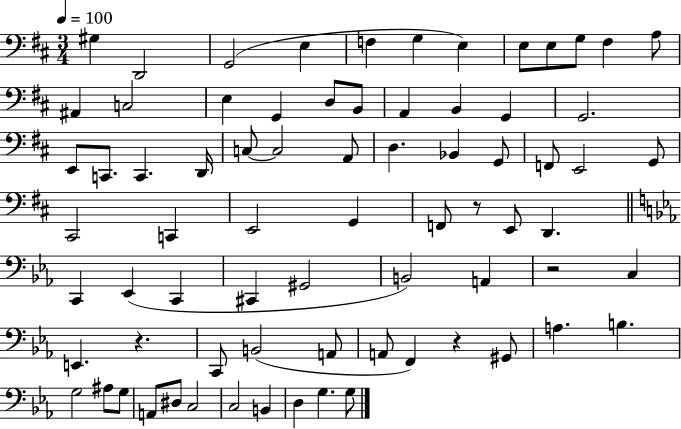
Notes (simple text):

G#3/q D2/h G2/h E3/q F3/q G3/q E3/q E3/e E3/e G3/e F#3/q A3/e A#2/q C3/h E3/q G2/q D3/e B2/e A2/q B2/q G2/q G2/h. E2/e C2/e. C2/q. D2/s C3/e C3/h A2/e D3/q. Bb2/q G2/e F2/e E2/h G2/e C#2/h C2/q E2/h G2/q F2/e R/e E2/e D2/q. C2/q Eb2/q C2/q C#2/q G#2/h B2/h A2/q R/h C3/q E2/q. R/q. C2/e B2/h A2/e A2/e F2/q R/q G#2/e A3/q. B3/q. G3/h A#3/e G3/e A2/e D#3/e C3/h C3/h B2/q D3/q G3/q. G3/e